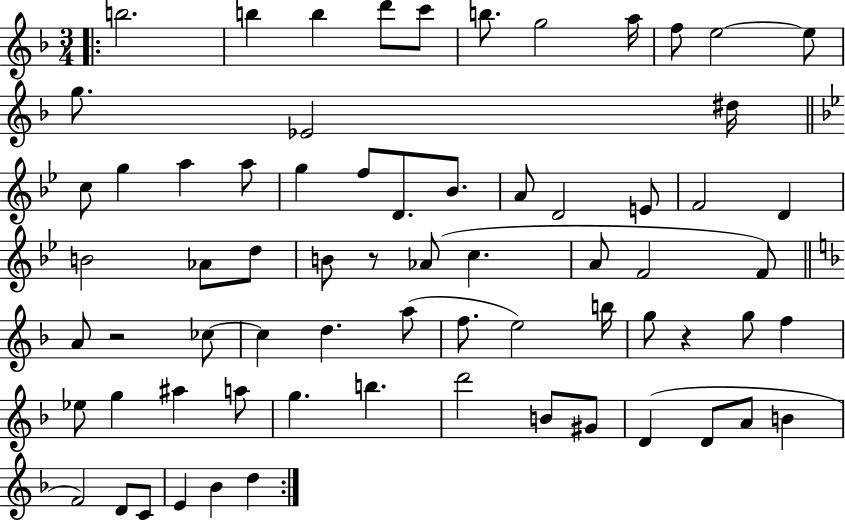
X:1
T:
M:3/4
L:1/8
K:F
|: =b6 | =b2 =b2 d' c' | =b3/2 g4 a/2 | f e4- e |
g3/2 _E4 ^d/2 ||
K:Bb
c g2 a2 a | g2 f D3/2 B3/2 | A D4 =E | F4 D2 |
=B4 _A d | =B z (_A c3 | A F4 F) ||
K:F
A z4 _c- | _c2 d3 (a | f3/2 e4) =b/2 | g z2 g f2 |
_e g2 ^a2 =a | g3 =b3 | d'4 =B ^G | (D2 D A =B2 |
F4) D C | E2 B2 d2 :|